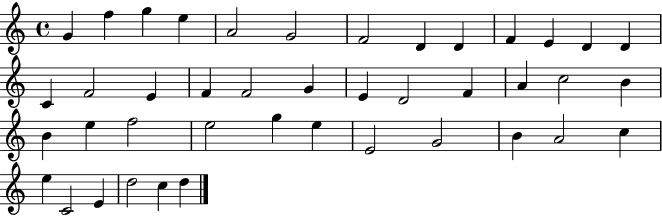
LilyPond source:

{
  \clef treble
  \time 4/4
  \defaultTimeSignature
  \key c \major
  g'4 f''4 g''4 e''4 | a'2 g'2 | f'2 d'4 d'4 | f'4 e'4 d'4 d'4 | \break c'4 f'2 e'4 | f'4 f'2 g'4 | e'4 d'2 f'4 | a'4 c''2 b'4 | \break b'4 e''4 f''2 | e''2 g''4 e''4 | e'2 g'2 | b'4 a'2 c''4 | \break e''4 c'2 e'4 | d''2 c''4 d''4 | \bar "|."
}